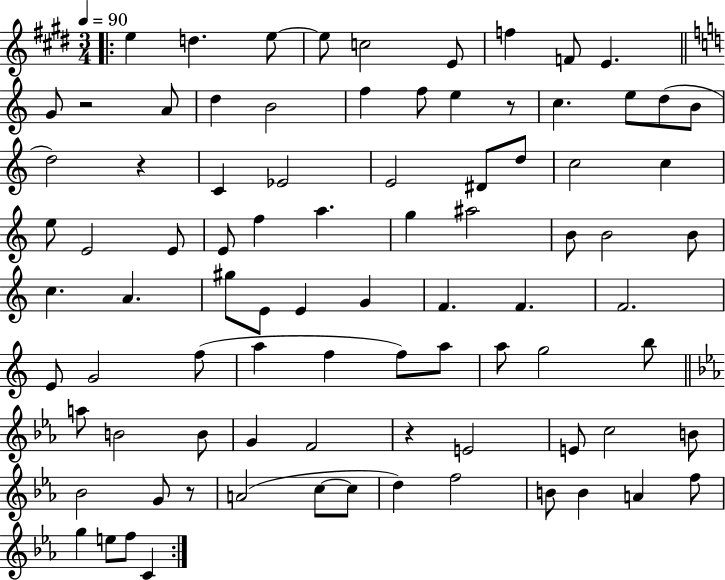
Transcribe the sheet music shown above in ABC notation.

X:1
T:
M:3/4
L:1/8
Q:1/4=90
K:E
|: e2 =d3 e- | e =c4 E | =f2 =F E3 ||
K:Am
G z4 A | d2 B4 | f2 f e2 z | c3 e (d B |
d4) z2 | C2 _E4 | E4 ^D =d | c4 c2 |
e E4 E | E f2 a3 | g2 ^a4 | B B4 B |
c3 A3 | ^g E E2 =G2 | F3 F3 | F6 |
E G4 (f | a2 f2 f) a | a g4 b ||
K:Cm
=a =B4 =B | G2 F4 | z2 =E4 | =E c4 =B |
B4 G z | (=A4 c- c | d2) f4 | =B =B2 =A2 f |
g2 =e f C2 :|